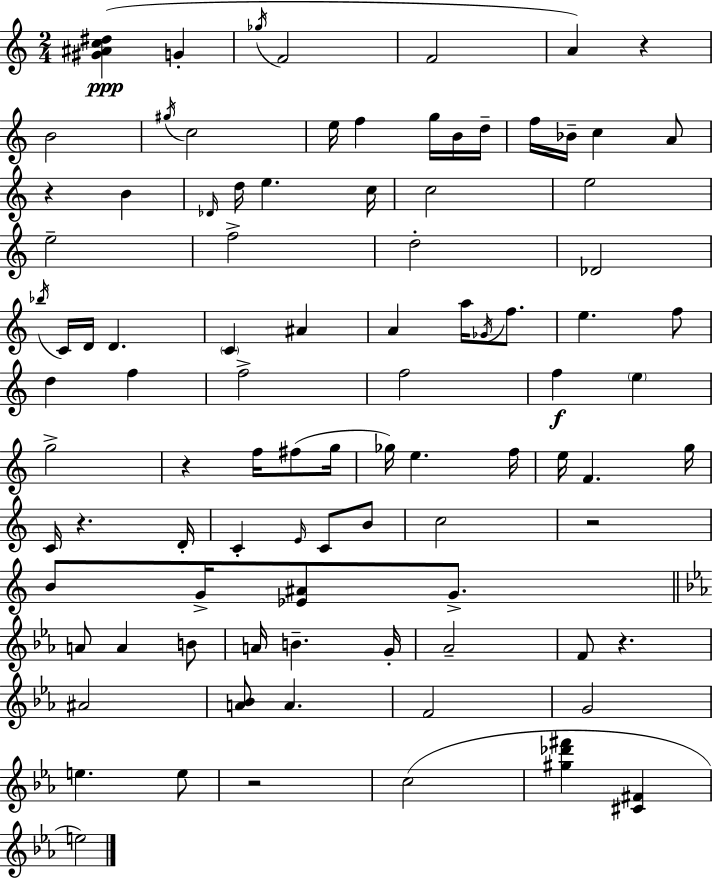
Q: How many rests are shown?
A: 7